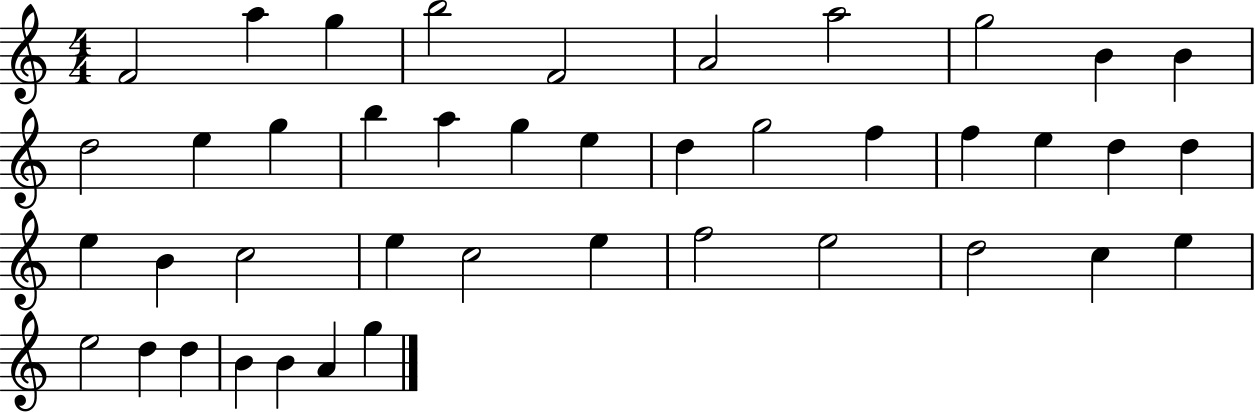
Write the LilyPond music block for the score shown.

{
  \clef treble
  \numericTimeSignature
  \time 4/4
  \key c \major
  f'2 a''4 g''4 | b''2 f'2 | a'2 a''2 | g''2 b'4 b'4 | \break d''2 e''4 g''4 | b''4 a''4 g''4 e''4 | d''4 g''2 f''4 | f''4 e''4 d''4 d''4 | \break e''4 b'4 c''2 | e''4 c''2 e''4 | f''2 e''2 | d''2 c''4 e''4 | \break e''2 d''4 d''4 | b'4 b'4 a'4 g''4 | \bar "|."
}